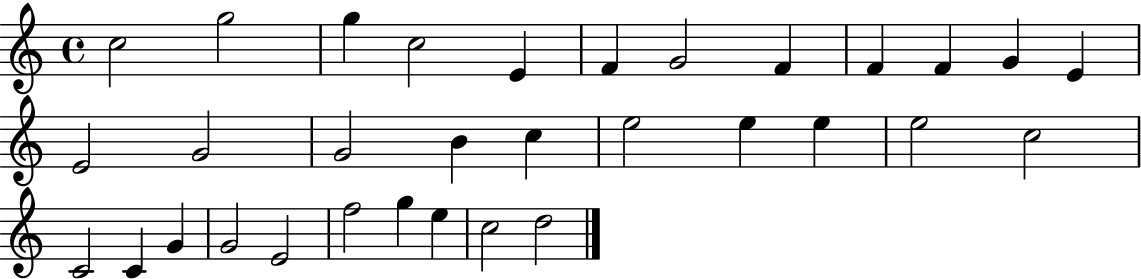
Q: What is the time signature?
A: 4/4